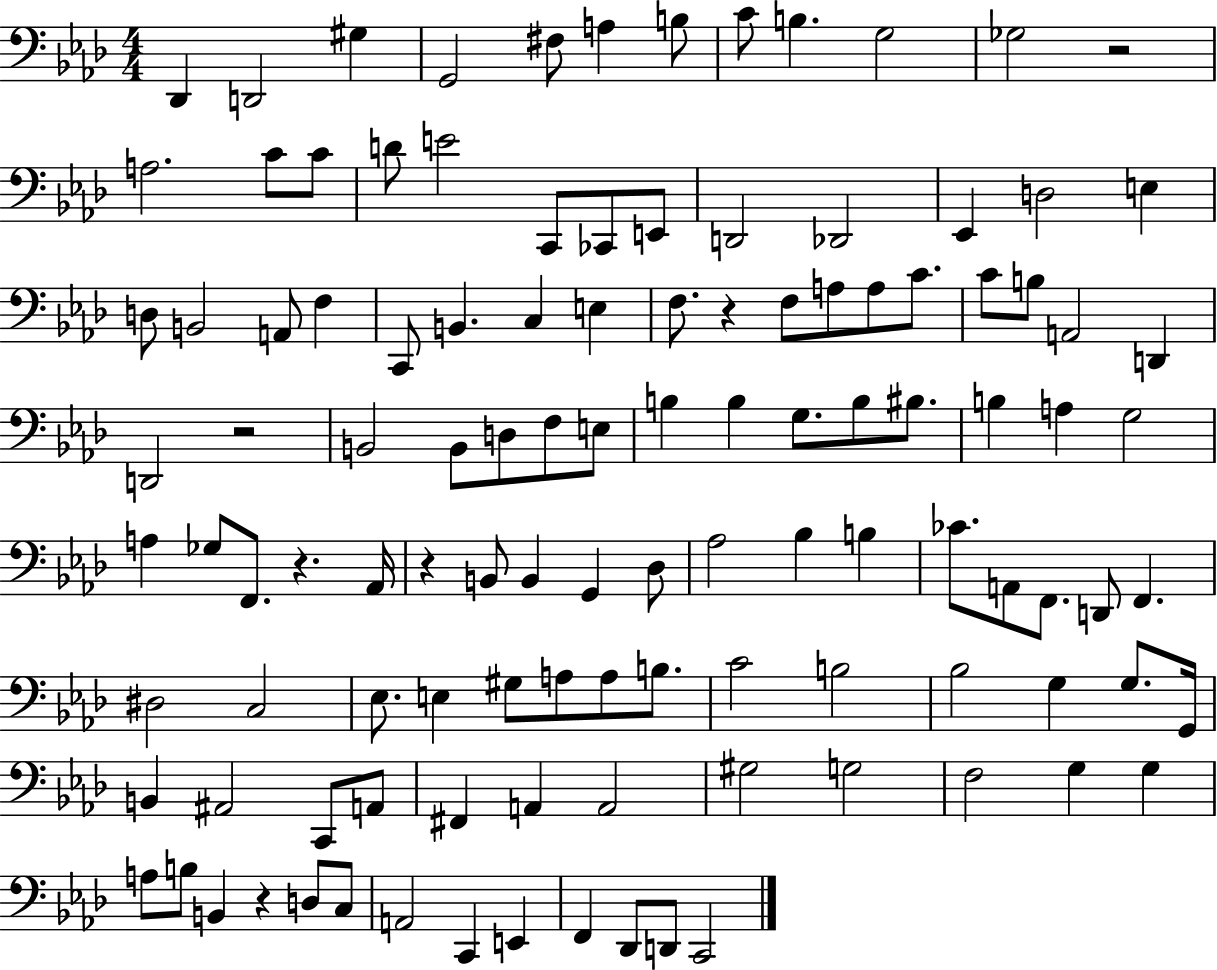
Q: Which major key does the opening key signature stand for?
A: Ab major